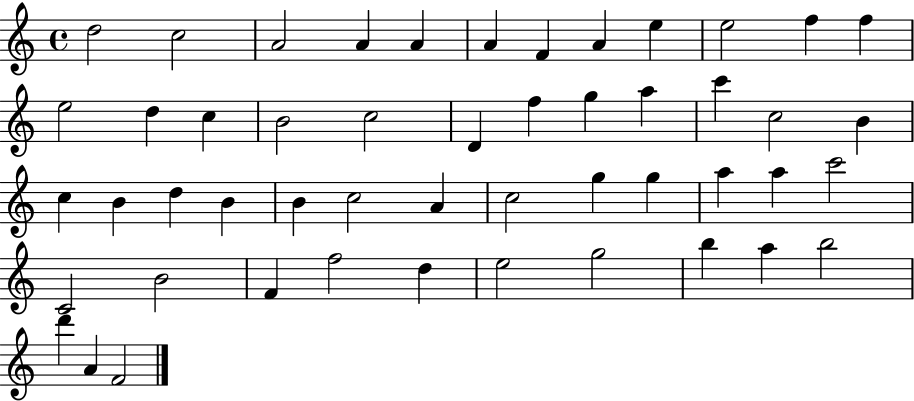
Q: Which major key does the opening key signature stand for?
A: C major